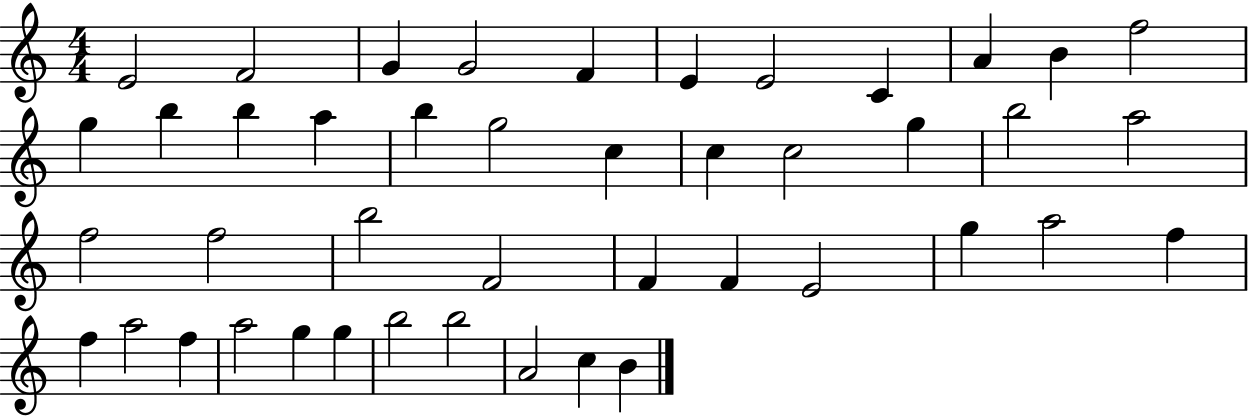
{
  \clef treble
  \numericTimeSignature
  \time 4/4
  \key c \major
  e'2 f'2 | g'4 g'2 f'4 | e'4 e'2 c'4 | a'4 b'4 f''2 | \break g''4 b''4 b''4 a''4 | b''4 g''2 c''4 | c''4 c''2 g''4 | b''2 a''2 | \break f''2 f''2 | b''2 f'2 | f'4 f'4 e'2 | g''4 a''2 f''4 | \break f''4 a''2 f''4 | a''2 g''4 g''4 | b''2 b''2 | a'2 c''4 b'4 | \break \bar "|."
}